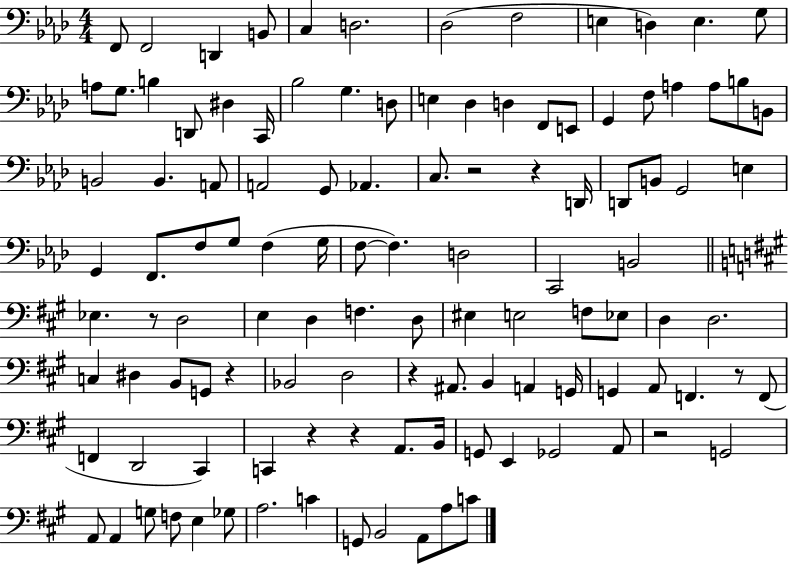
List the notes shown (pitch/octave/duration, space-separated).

F2/e F2/h D2/q B2/e C3/q D3/h. Db3/h F3/h E3/q D3/q E3/q. G3/e A3/e G3/e. B3/q D2/e D#3/q C2/s Bb3/h G3/q. D3/e E3/q Db3/q D3/q F2/e E2/e G2/q F3/e A3/q A3/e B3/e B2/e B2/h B2/q. A2/e A2/h G2/e Ab2/q. C3/e. R/h R/q D2/s D2/e B2/e G2/h E3/q G2/q F2/e. F3/e G3/e F3/q G3/s F3/e F3/q. D3/h C2/h B2/h Eb3/q. R/e D3/h E3/q D3/q F3/q. D3/e E#3/q E3/h F3/e Eb3/e D3/q D3/h. C3/q D#3/q B2/e G2/e R/q Bb2/h D3/h R/q A#2/e. B2/q A2/q G2/s G2/q A2/e F2/q. R/e F2/e F2/q D2/h C#2/q C2/q R/q R/q A2/e. B2/s G2/e E2/q Gb2/h A2/e R/h G2/h A2/e A2/q G3/e F3/e E3/q Gb3/e A3/h. C4/q G2/e B2/h A2/e A3/e C4/e